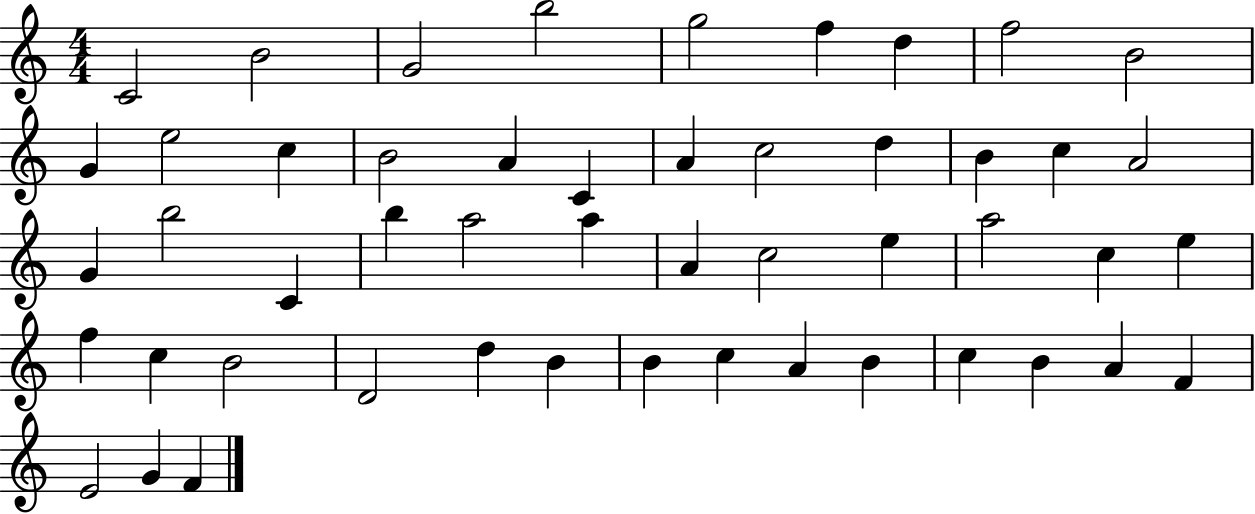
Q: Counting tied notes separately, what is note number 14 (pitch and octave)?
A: A4